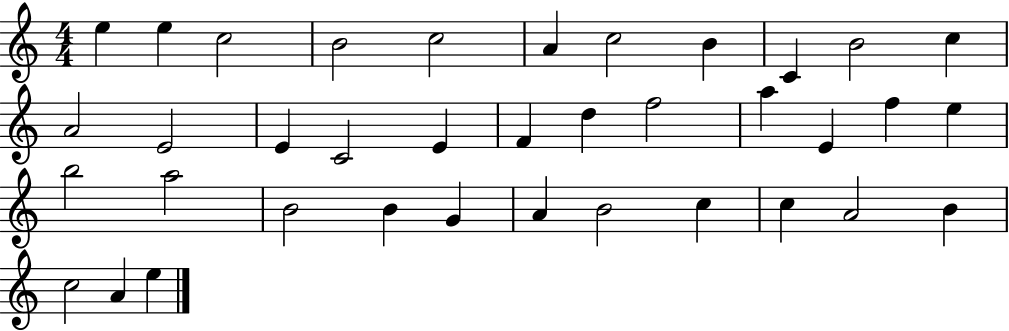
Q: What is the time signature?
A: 4/4